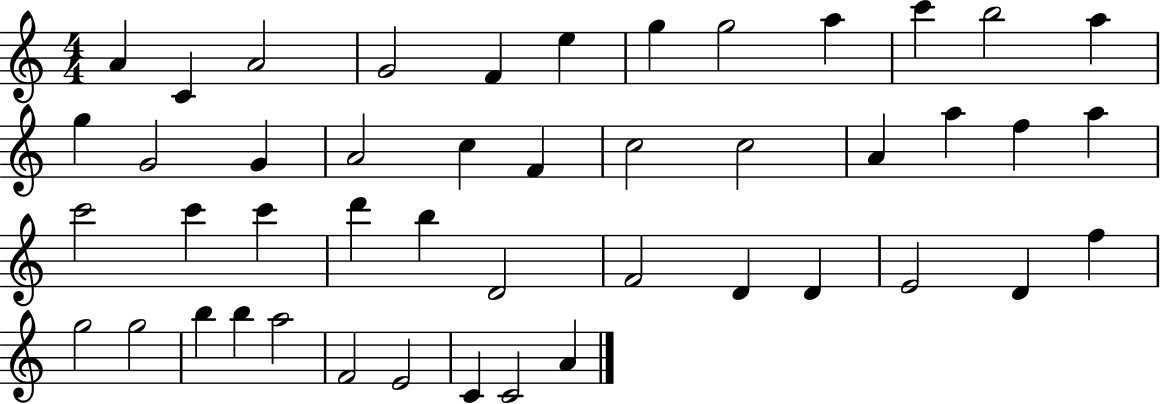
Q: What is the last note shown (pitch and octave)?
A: A4